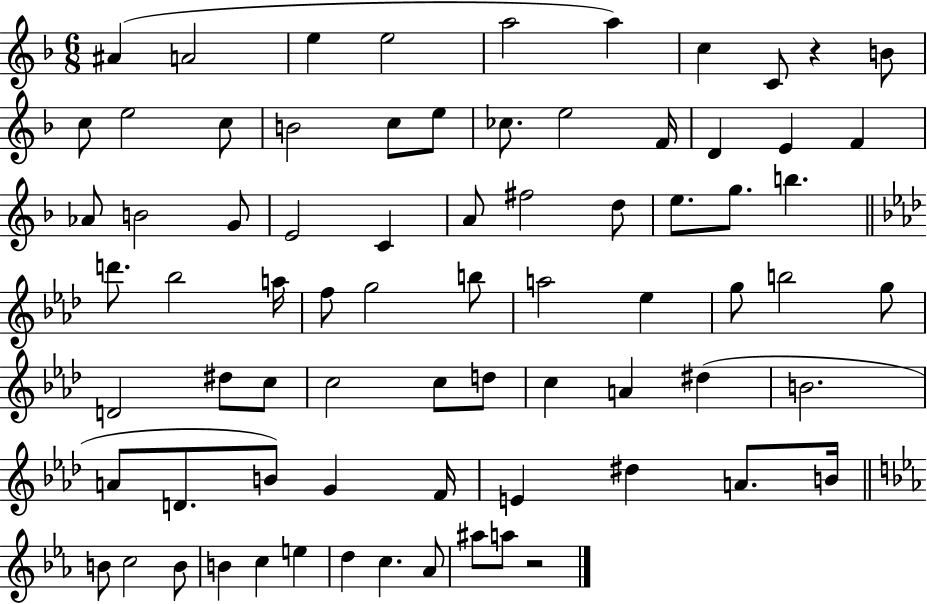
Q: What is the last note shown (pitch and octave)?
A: A5